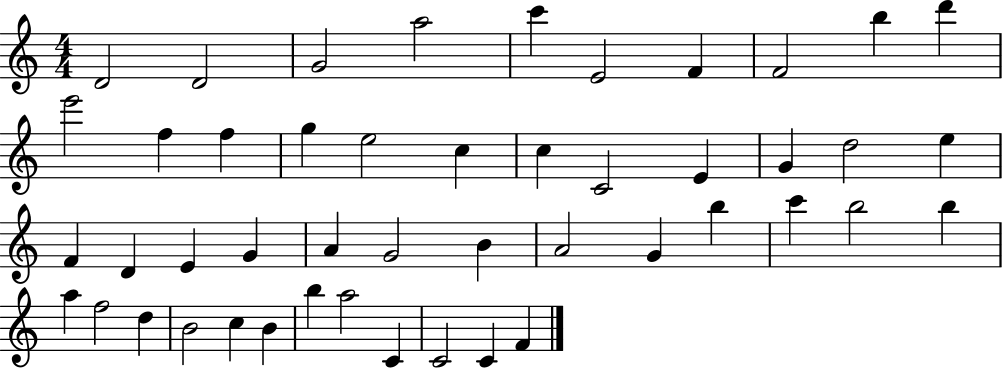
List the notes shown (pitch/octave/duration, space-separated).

D4/h D4/h G4/h A5/h C6/q E4/h F4/q F4/h B5/q D6/q E6/h F5/q F5/q G5/q E5/h C5/q C5/q C4/h E4/q G4/q D5/h E5/q F4/q D4/q E4/q G4/q A4/q G4/h B4/q A4/h G4/q B5/q C6/q B5/h B5/q A5/q F5/h D5/q B4/h C5/q B4/q B5/q A5/h C4/q C4/h C4/q F4/q